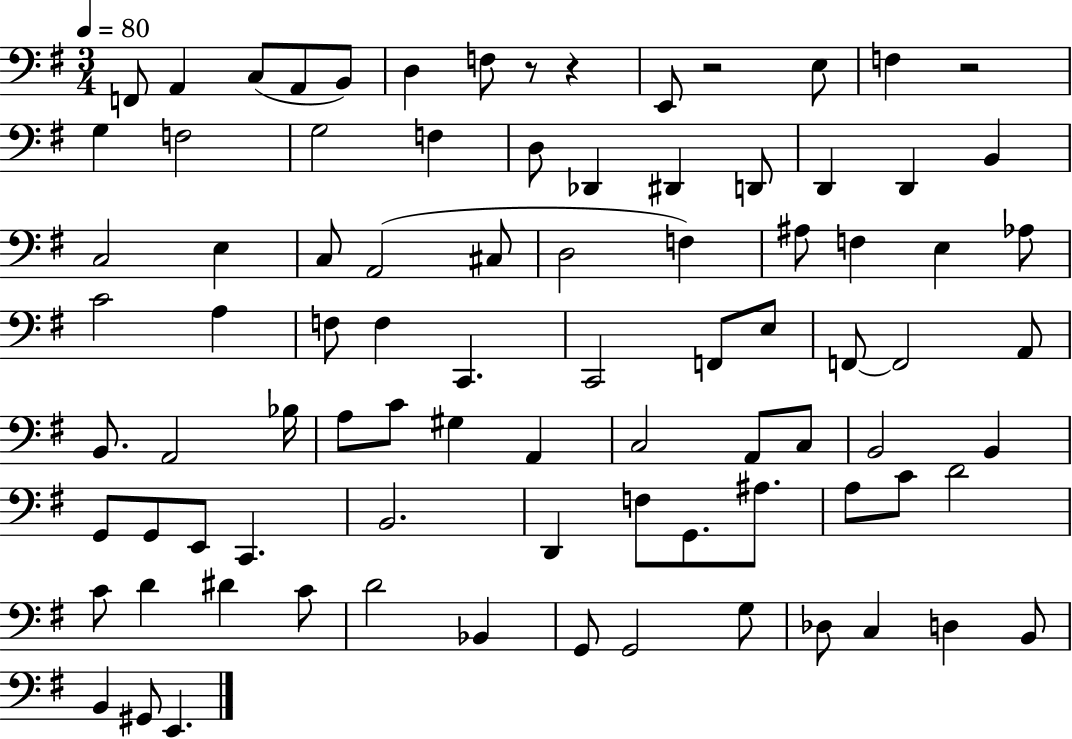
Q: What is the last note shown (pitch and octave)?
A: E2